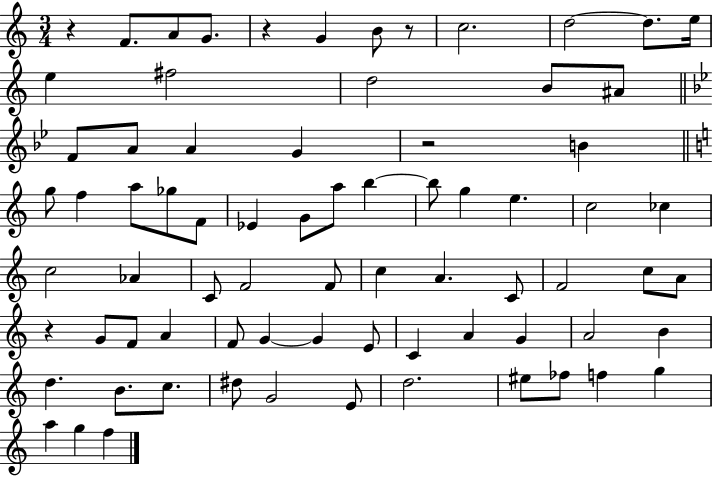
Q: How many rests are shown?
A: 5